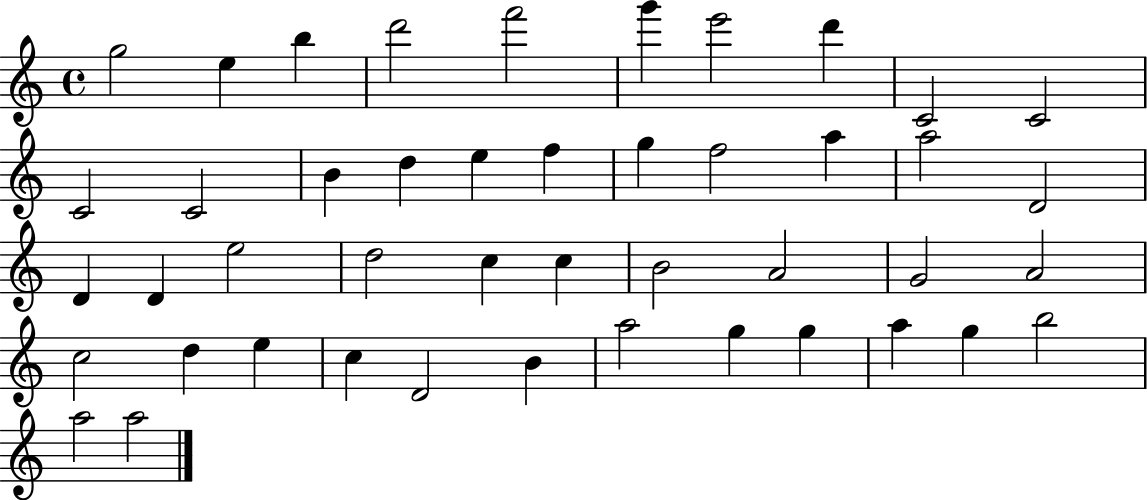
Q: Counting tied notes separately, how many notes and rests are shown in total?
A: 45